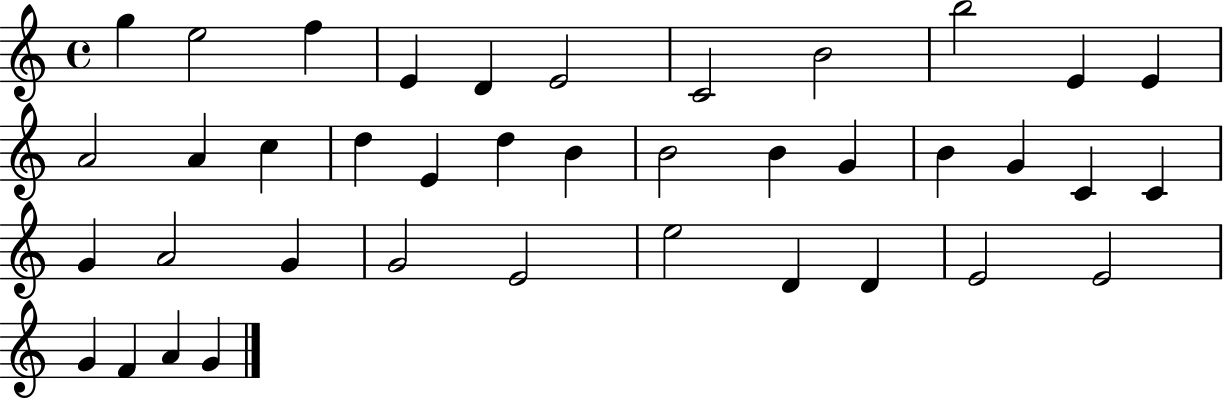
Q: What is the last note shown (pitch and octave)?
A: G4